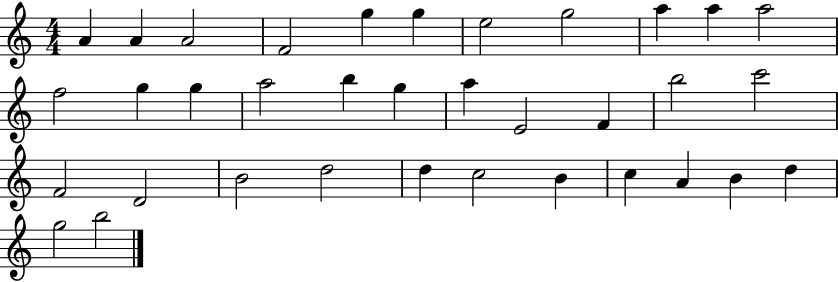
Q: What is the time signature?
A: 4/4